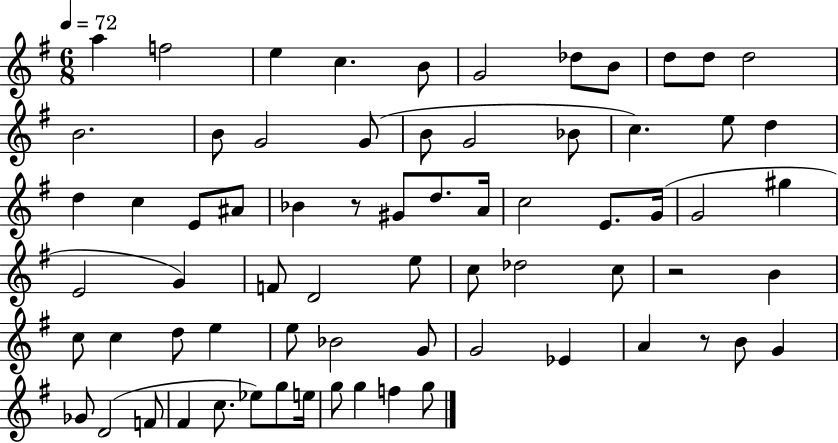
{
  \clef treble
  \numericTimeSignature
  \time 6/8
  \key g \major
  \tempo 4 = 72
  a''4 f''2 | e''4 c''4. b'8 | g'2 des''8 b'8 | d''8 d''8 d''2 | \break b'2. | b'8 g'2 g'8( | b'8 g'2 bes'8 | c''4.) e''8 d''4 | \break d''4 c''4 e'8 ais'8 | bes'4 r8 gis'8 d''8. a'16 | c''2 e'8. g'16( | g'2 gis''4 | \break e'2 g'4) | f'8 d'2 e''8 | c''8 des''2 c''8 | r2 b'4 | \break c''8 c''4 d''8 e''4 | e''8 bes'2 g'8 | g'2 ees'4 | a'4 r8 b'8 g'4 | \break ges'8 d'2( f'8 | fis'4 c''8. ees''8) g''8 e''16 | g''8 g''4 f''4 g''8 | \bar "|."
}